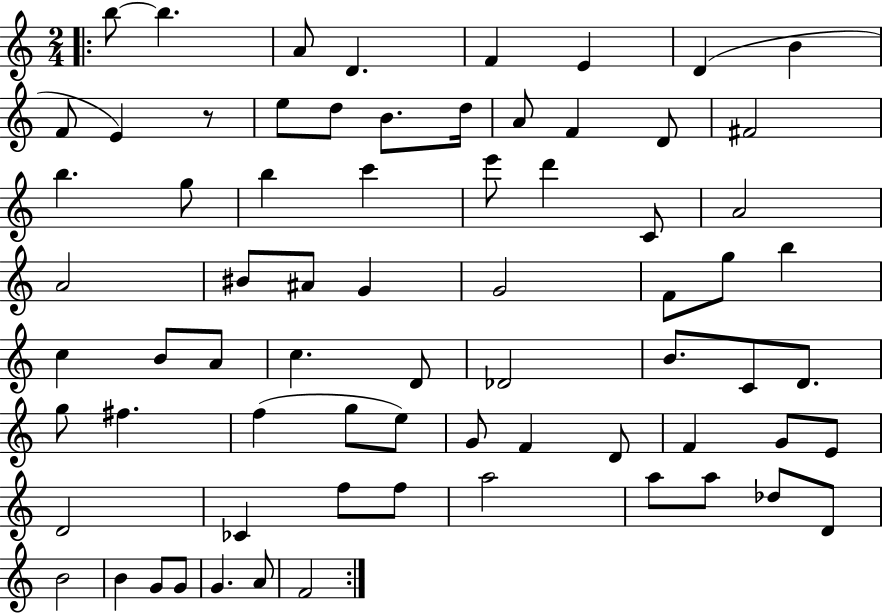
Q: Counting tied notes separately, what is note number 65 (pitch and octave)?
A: B4